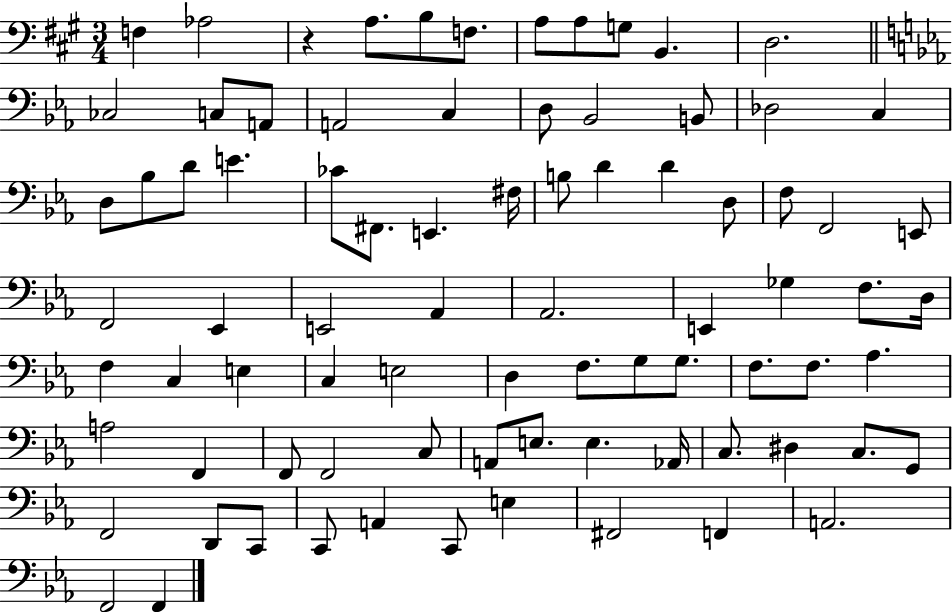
{
  \clef bass
  \numericTimeSignature
  \time 3/4
  \key a \major
  f4 aes2 | r4 a8. b8 f8. | a8 a8 g8 b,4. | d2. | \break \bar "||" \break \key ees \major ces2 c8 a,8 | a,2 c4 | d8 bes,2 b,8 | des2 c4 | \break d8 bes8 d'8 e'4. | ces'8 fis,8. e,4. fis16 | b8 d'4 d'4 d8 | f8 f,2 e,8 | \break f,2 ees,4 | e,2 aes,4 | aes,2. | e,4 ges4 f8. d16 | \break f4 c4 e4 | c4 e2 | d4 f8. g8 g8. | f8. f8. aes4. | \break a2 f,4 | f,8 f,2 c8 | a,8 e8. e4. aes,16 | c8. dis4 c8. g,8 | \break f,2 d,8 c,8 | c,8 a,4 c,8 e4 | fis,2 f,4 | a,2. | \break f,2 f,4 | \bar "|."
}